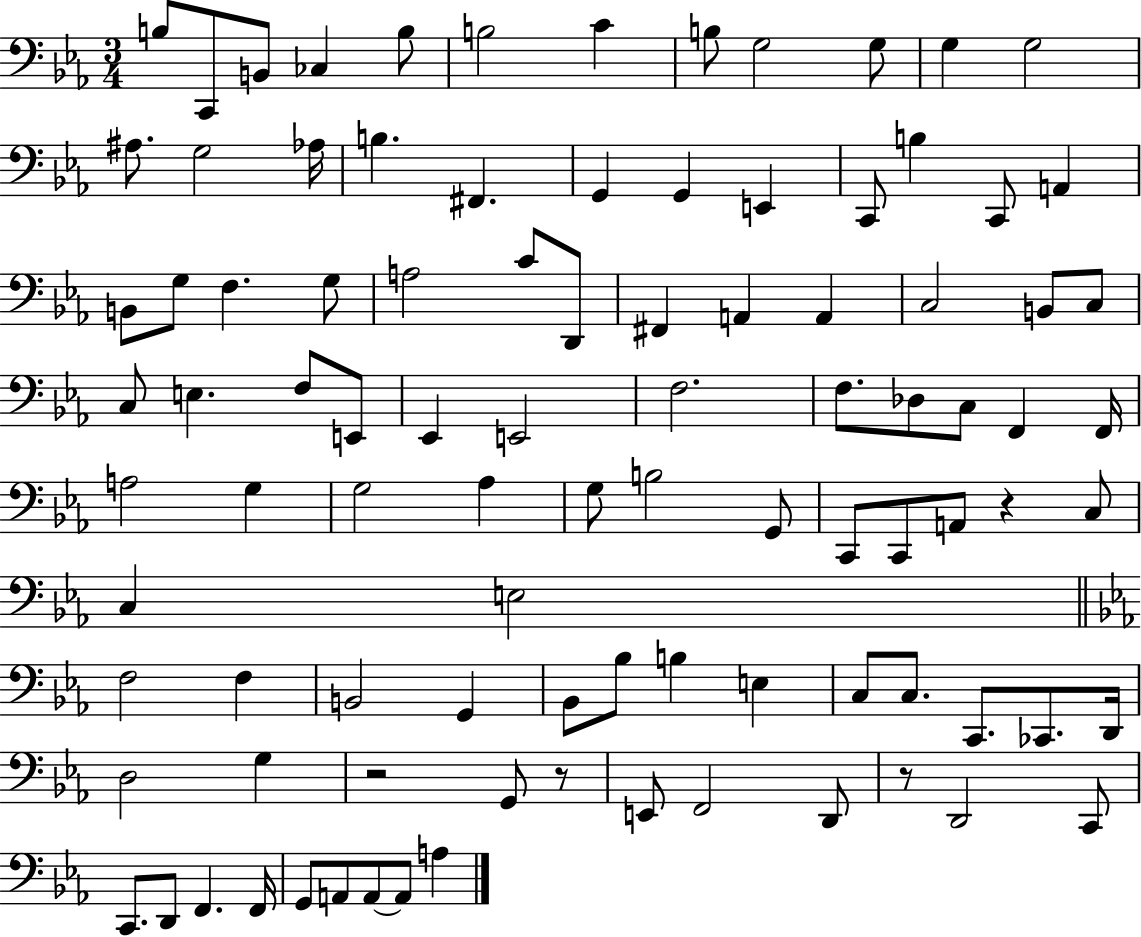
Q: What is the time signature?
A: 3/4